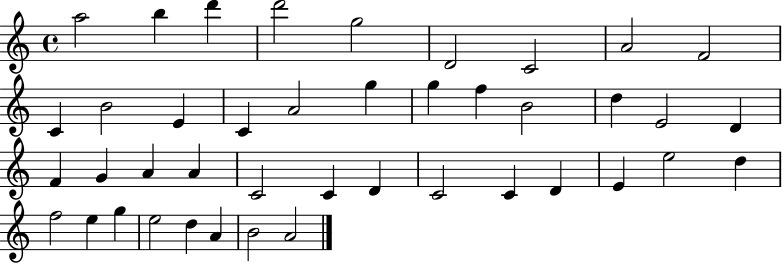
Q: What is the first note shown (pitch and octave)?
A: A5